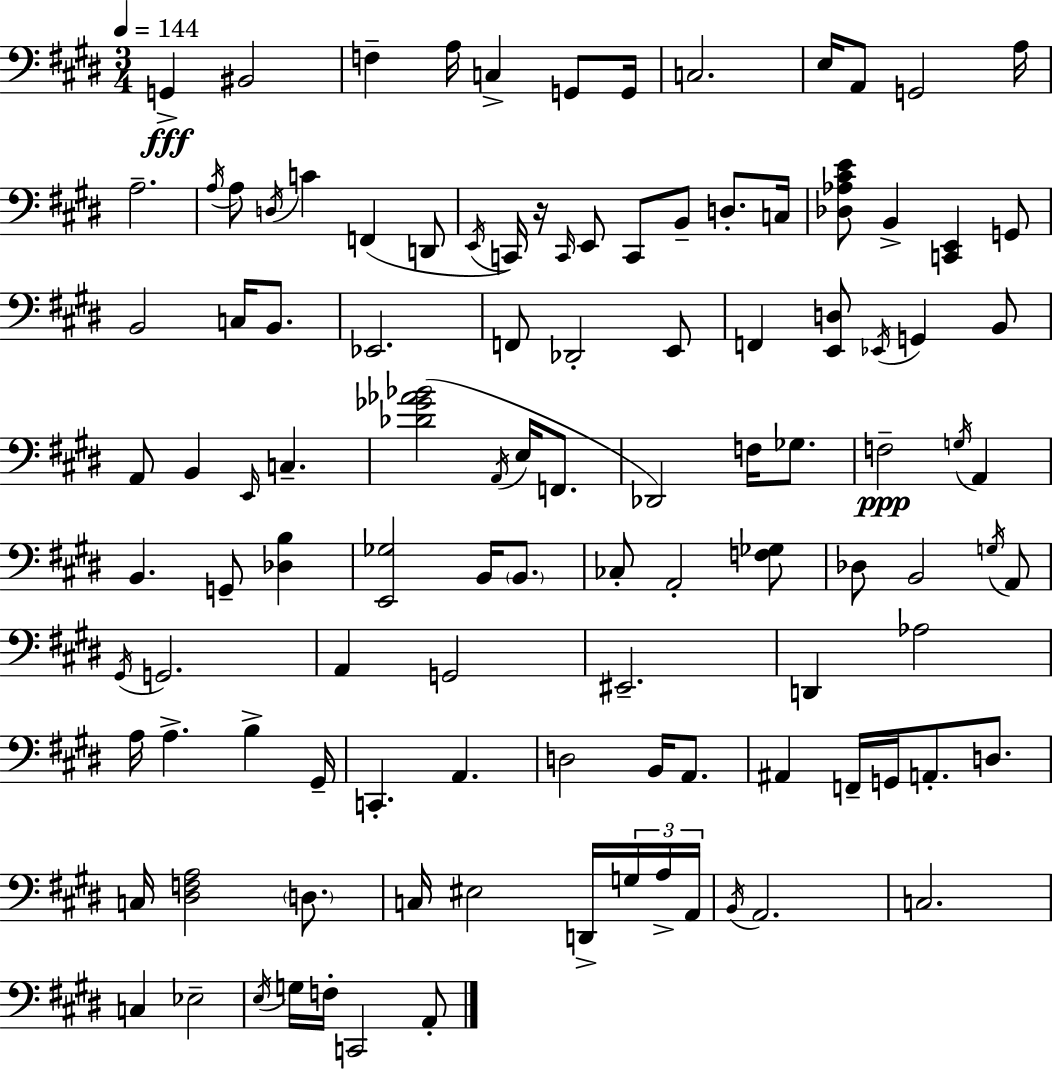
G2/q B#2/h F3/q A3/s C3/q G2/e G2/s C3/h. E3/s A2/e G2/h A3/s A3/h. {A3/s} A3/e {D3/s} C4/q F2/q D2/e {E2/s} C2/s R/s {C2/s} E2/e C2/e B2/e D3/e. C3/s [Db3,Ab3,C#4,E4]/e B2/q [C2,E2]/q G2/e B2/h C3/s B2/e. Eb2/h. F2/e Db2/h E2/e F2/q [E2,D3]/e {Eb2/s} G2/q B2/e A2/e B2/q {E2/s} C3/q. [Db4,Gb4,Ab4,Bb4]/h {A2/s} E3/s F2/e. Db2/h F3/s Gb3/e. F3/h {G3/s} A2/q B2/q. G2/e [Db3,B3]/q [E2,Gb3]/h B2/s B2/e. Cb3/e A2/h [F3,Gb3]/e Db3/e B2/h {G3/s} A2/e {G#2/s} G2/h. A2/q G2/h E#2/h. D2/q Ab3/h A3/s A3/q. B3/q G#2/s C2/q. A2/q. D3/h B2/s A2/e. A#2/q F2/s G2/s A2/e. D3/e. C3/s [D#3,F3,A3]/h D3/e. C3/s E#3/h D2/s 3(G3/s A3/s A2/s) {B2/s} A2/h. C3/h. C3/q Eb3/h {E3/s} G3/s F3/s C2/h A2/e